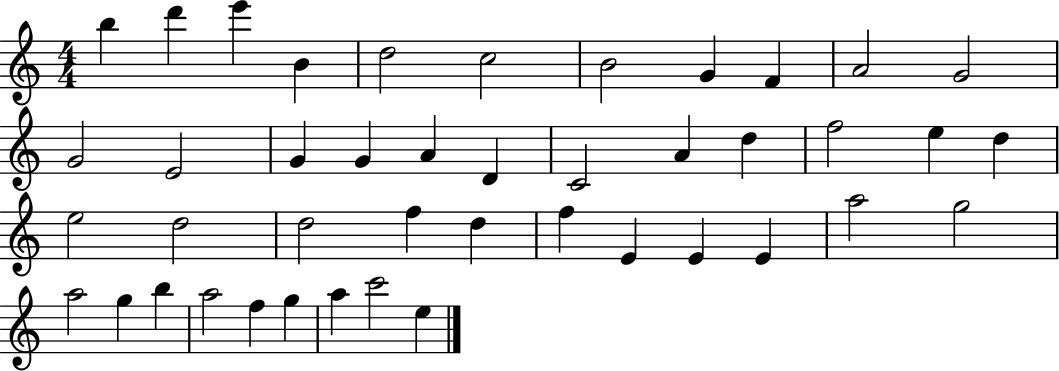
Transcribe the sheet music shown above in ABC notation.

X:1
T:
M:4/4
L:1/8
K:C
b2 d'2 e'2 B2 | d4 c4 | B4 G2 F2 | A4 G4 |
G4 E4 | G2 G2 A2 D2 | C4 A2 d2 | f4 e2 d2 |
e4 d4 | d4 f2 d2 | f2 E2 E2 E2 | a4 g4 |
a4 g2 b2 | a4 f2 g2 | a2 c'4 e2 |]